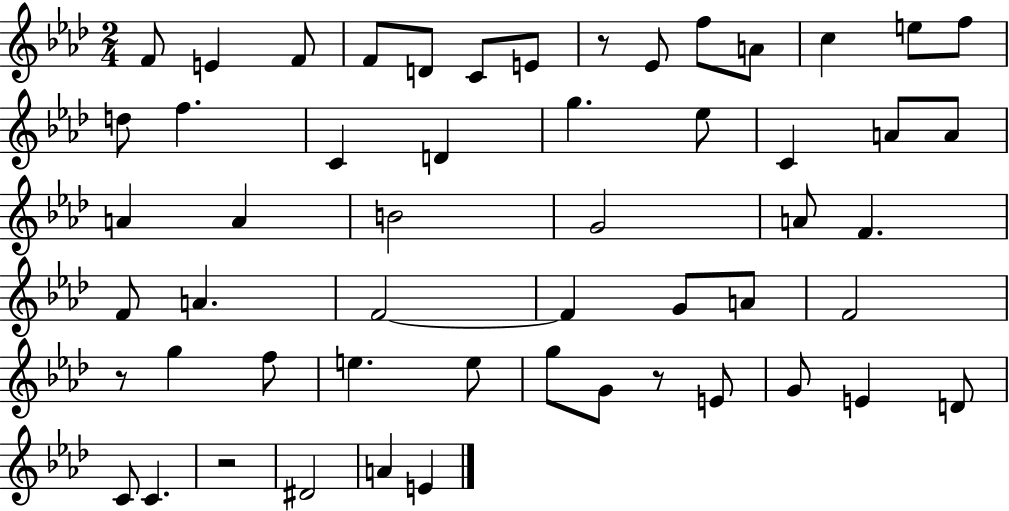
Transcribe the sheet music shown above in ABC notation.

X:1
T:
M:2/4
L:1/8
K:Ab
F =E2 F | F =D C =E | z E f =A | c2 =e f |
=d f3 | C2 =D2 | g3 e | C2 =A =A |
=A2 =A2 | =B4 | G4 | =A F3 |
F =A3 | F4- | F2 G =A | F4 |
z g2 f | =e3 =e | g G z =E | G =E2 =D |
C C3 | z4 | ^D4 | =A2 =E2 |]